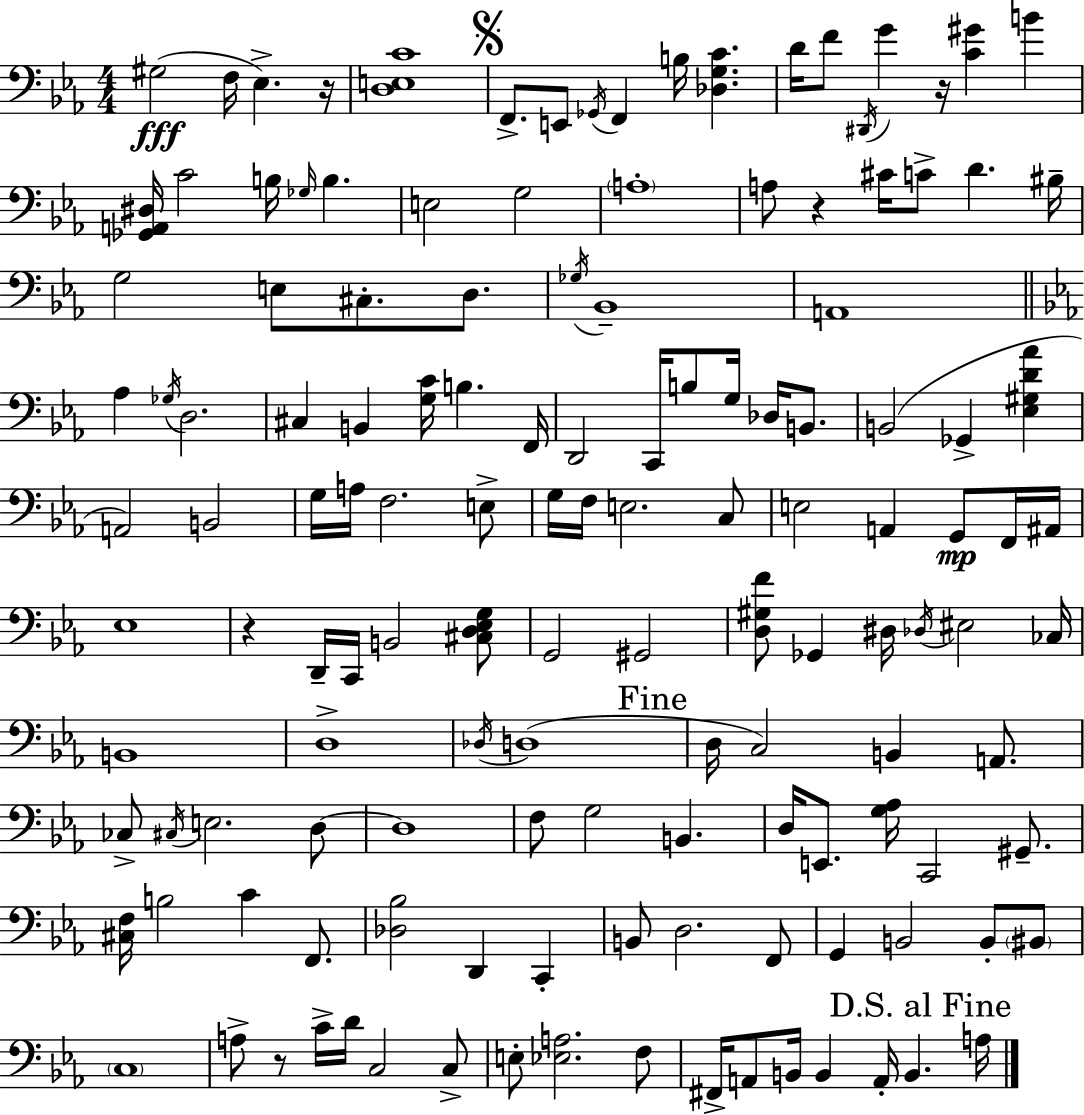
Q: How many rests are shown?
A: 5